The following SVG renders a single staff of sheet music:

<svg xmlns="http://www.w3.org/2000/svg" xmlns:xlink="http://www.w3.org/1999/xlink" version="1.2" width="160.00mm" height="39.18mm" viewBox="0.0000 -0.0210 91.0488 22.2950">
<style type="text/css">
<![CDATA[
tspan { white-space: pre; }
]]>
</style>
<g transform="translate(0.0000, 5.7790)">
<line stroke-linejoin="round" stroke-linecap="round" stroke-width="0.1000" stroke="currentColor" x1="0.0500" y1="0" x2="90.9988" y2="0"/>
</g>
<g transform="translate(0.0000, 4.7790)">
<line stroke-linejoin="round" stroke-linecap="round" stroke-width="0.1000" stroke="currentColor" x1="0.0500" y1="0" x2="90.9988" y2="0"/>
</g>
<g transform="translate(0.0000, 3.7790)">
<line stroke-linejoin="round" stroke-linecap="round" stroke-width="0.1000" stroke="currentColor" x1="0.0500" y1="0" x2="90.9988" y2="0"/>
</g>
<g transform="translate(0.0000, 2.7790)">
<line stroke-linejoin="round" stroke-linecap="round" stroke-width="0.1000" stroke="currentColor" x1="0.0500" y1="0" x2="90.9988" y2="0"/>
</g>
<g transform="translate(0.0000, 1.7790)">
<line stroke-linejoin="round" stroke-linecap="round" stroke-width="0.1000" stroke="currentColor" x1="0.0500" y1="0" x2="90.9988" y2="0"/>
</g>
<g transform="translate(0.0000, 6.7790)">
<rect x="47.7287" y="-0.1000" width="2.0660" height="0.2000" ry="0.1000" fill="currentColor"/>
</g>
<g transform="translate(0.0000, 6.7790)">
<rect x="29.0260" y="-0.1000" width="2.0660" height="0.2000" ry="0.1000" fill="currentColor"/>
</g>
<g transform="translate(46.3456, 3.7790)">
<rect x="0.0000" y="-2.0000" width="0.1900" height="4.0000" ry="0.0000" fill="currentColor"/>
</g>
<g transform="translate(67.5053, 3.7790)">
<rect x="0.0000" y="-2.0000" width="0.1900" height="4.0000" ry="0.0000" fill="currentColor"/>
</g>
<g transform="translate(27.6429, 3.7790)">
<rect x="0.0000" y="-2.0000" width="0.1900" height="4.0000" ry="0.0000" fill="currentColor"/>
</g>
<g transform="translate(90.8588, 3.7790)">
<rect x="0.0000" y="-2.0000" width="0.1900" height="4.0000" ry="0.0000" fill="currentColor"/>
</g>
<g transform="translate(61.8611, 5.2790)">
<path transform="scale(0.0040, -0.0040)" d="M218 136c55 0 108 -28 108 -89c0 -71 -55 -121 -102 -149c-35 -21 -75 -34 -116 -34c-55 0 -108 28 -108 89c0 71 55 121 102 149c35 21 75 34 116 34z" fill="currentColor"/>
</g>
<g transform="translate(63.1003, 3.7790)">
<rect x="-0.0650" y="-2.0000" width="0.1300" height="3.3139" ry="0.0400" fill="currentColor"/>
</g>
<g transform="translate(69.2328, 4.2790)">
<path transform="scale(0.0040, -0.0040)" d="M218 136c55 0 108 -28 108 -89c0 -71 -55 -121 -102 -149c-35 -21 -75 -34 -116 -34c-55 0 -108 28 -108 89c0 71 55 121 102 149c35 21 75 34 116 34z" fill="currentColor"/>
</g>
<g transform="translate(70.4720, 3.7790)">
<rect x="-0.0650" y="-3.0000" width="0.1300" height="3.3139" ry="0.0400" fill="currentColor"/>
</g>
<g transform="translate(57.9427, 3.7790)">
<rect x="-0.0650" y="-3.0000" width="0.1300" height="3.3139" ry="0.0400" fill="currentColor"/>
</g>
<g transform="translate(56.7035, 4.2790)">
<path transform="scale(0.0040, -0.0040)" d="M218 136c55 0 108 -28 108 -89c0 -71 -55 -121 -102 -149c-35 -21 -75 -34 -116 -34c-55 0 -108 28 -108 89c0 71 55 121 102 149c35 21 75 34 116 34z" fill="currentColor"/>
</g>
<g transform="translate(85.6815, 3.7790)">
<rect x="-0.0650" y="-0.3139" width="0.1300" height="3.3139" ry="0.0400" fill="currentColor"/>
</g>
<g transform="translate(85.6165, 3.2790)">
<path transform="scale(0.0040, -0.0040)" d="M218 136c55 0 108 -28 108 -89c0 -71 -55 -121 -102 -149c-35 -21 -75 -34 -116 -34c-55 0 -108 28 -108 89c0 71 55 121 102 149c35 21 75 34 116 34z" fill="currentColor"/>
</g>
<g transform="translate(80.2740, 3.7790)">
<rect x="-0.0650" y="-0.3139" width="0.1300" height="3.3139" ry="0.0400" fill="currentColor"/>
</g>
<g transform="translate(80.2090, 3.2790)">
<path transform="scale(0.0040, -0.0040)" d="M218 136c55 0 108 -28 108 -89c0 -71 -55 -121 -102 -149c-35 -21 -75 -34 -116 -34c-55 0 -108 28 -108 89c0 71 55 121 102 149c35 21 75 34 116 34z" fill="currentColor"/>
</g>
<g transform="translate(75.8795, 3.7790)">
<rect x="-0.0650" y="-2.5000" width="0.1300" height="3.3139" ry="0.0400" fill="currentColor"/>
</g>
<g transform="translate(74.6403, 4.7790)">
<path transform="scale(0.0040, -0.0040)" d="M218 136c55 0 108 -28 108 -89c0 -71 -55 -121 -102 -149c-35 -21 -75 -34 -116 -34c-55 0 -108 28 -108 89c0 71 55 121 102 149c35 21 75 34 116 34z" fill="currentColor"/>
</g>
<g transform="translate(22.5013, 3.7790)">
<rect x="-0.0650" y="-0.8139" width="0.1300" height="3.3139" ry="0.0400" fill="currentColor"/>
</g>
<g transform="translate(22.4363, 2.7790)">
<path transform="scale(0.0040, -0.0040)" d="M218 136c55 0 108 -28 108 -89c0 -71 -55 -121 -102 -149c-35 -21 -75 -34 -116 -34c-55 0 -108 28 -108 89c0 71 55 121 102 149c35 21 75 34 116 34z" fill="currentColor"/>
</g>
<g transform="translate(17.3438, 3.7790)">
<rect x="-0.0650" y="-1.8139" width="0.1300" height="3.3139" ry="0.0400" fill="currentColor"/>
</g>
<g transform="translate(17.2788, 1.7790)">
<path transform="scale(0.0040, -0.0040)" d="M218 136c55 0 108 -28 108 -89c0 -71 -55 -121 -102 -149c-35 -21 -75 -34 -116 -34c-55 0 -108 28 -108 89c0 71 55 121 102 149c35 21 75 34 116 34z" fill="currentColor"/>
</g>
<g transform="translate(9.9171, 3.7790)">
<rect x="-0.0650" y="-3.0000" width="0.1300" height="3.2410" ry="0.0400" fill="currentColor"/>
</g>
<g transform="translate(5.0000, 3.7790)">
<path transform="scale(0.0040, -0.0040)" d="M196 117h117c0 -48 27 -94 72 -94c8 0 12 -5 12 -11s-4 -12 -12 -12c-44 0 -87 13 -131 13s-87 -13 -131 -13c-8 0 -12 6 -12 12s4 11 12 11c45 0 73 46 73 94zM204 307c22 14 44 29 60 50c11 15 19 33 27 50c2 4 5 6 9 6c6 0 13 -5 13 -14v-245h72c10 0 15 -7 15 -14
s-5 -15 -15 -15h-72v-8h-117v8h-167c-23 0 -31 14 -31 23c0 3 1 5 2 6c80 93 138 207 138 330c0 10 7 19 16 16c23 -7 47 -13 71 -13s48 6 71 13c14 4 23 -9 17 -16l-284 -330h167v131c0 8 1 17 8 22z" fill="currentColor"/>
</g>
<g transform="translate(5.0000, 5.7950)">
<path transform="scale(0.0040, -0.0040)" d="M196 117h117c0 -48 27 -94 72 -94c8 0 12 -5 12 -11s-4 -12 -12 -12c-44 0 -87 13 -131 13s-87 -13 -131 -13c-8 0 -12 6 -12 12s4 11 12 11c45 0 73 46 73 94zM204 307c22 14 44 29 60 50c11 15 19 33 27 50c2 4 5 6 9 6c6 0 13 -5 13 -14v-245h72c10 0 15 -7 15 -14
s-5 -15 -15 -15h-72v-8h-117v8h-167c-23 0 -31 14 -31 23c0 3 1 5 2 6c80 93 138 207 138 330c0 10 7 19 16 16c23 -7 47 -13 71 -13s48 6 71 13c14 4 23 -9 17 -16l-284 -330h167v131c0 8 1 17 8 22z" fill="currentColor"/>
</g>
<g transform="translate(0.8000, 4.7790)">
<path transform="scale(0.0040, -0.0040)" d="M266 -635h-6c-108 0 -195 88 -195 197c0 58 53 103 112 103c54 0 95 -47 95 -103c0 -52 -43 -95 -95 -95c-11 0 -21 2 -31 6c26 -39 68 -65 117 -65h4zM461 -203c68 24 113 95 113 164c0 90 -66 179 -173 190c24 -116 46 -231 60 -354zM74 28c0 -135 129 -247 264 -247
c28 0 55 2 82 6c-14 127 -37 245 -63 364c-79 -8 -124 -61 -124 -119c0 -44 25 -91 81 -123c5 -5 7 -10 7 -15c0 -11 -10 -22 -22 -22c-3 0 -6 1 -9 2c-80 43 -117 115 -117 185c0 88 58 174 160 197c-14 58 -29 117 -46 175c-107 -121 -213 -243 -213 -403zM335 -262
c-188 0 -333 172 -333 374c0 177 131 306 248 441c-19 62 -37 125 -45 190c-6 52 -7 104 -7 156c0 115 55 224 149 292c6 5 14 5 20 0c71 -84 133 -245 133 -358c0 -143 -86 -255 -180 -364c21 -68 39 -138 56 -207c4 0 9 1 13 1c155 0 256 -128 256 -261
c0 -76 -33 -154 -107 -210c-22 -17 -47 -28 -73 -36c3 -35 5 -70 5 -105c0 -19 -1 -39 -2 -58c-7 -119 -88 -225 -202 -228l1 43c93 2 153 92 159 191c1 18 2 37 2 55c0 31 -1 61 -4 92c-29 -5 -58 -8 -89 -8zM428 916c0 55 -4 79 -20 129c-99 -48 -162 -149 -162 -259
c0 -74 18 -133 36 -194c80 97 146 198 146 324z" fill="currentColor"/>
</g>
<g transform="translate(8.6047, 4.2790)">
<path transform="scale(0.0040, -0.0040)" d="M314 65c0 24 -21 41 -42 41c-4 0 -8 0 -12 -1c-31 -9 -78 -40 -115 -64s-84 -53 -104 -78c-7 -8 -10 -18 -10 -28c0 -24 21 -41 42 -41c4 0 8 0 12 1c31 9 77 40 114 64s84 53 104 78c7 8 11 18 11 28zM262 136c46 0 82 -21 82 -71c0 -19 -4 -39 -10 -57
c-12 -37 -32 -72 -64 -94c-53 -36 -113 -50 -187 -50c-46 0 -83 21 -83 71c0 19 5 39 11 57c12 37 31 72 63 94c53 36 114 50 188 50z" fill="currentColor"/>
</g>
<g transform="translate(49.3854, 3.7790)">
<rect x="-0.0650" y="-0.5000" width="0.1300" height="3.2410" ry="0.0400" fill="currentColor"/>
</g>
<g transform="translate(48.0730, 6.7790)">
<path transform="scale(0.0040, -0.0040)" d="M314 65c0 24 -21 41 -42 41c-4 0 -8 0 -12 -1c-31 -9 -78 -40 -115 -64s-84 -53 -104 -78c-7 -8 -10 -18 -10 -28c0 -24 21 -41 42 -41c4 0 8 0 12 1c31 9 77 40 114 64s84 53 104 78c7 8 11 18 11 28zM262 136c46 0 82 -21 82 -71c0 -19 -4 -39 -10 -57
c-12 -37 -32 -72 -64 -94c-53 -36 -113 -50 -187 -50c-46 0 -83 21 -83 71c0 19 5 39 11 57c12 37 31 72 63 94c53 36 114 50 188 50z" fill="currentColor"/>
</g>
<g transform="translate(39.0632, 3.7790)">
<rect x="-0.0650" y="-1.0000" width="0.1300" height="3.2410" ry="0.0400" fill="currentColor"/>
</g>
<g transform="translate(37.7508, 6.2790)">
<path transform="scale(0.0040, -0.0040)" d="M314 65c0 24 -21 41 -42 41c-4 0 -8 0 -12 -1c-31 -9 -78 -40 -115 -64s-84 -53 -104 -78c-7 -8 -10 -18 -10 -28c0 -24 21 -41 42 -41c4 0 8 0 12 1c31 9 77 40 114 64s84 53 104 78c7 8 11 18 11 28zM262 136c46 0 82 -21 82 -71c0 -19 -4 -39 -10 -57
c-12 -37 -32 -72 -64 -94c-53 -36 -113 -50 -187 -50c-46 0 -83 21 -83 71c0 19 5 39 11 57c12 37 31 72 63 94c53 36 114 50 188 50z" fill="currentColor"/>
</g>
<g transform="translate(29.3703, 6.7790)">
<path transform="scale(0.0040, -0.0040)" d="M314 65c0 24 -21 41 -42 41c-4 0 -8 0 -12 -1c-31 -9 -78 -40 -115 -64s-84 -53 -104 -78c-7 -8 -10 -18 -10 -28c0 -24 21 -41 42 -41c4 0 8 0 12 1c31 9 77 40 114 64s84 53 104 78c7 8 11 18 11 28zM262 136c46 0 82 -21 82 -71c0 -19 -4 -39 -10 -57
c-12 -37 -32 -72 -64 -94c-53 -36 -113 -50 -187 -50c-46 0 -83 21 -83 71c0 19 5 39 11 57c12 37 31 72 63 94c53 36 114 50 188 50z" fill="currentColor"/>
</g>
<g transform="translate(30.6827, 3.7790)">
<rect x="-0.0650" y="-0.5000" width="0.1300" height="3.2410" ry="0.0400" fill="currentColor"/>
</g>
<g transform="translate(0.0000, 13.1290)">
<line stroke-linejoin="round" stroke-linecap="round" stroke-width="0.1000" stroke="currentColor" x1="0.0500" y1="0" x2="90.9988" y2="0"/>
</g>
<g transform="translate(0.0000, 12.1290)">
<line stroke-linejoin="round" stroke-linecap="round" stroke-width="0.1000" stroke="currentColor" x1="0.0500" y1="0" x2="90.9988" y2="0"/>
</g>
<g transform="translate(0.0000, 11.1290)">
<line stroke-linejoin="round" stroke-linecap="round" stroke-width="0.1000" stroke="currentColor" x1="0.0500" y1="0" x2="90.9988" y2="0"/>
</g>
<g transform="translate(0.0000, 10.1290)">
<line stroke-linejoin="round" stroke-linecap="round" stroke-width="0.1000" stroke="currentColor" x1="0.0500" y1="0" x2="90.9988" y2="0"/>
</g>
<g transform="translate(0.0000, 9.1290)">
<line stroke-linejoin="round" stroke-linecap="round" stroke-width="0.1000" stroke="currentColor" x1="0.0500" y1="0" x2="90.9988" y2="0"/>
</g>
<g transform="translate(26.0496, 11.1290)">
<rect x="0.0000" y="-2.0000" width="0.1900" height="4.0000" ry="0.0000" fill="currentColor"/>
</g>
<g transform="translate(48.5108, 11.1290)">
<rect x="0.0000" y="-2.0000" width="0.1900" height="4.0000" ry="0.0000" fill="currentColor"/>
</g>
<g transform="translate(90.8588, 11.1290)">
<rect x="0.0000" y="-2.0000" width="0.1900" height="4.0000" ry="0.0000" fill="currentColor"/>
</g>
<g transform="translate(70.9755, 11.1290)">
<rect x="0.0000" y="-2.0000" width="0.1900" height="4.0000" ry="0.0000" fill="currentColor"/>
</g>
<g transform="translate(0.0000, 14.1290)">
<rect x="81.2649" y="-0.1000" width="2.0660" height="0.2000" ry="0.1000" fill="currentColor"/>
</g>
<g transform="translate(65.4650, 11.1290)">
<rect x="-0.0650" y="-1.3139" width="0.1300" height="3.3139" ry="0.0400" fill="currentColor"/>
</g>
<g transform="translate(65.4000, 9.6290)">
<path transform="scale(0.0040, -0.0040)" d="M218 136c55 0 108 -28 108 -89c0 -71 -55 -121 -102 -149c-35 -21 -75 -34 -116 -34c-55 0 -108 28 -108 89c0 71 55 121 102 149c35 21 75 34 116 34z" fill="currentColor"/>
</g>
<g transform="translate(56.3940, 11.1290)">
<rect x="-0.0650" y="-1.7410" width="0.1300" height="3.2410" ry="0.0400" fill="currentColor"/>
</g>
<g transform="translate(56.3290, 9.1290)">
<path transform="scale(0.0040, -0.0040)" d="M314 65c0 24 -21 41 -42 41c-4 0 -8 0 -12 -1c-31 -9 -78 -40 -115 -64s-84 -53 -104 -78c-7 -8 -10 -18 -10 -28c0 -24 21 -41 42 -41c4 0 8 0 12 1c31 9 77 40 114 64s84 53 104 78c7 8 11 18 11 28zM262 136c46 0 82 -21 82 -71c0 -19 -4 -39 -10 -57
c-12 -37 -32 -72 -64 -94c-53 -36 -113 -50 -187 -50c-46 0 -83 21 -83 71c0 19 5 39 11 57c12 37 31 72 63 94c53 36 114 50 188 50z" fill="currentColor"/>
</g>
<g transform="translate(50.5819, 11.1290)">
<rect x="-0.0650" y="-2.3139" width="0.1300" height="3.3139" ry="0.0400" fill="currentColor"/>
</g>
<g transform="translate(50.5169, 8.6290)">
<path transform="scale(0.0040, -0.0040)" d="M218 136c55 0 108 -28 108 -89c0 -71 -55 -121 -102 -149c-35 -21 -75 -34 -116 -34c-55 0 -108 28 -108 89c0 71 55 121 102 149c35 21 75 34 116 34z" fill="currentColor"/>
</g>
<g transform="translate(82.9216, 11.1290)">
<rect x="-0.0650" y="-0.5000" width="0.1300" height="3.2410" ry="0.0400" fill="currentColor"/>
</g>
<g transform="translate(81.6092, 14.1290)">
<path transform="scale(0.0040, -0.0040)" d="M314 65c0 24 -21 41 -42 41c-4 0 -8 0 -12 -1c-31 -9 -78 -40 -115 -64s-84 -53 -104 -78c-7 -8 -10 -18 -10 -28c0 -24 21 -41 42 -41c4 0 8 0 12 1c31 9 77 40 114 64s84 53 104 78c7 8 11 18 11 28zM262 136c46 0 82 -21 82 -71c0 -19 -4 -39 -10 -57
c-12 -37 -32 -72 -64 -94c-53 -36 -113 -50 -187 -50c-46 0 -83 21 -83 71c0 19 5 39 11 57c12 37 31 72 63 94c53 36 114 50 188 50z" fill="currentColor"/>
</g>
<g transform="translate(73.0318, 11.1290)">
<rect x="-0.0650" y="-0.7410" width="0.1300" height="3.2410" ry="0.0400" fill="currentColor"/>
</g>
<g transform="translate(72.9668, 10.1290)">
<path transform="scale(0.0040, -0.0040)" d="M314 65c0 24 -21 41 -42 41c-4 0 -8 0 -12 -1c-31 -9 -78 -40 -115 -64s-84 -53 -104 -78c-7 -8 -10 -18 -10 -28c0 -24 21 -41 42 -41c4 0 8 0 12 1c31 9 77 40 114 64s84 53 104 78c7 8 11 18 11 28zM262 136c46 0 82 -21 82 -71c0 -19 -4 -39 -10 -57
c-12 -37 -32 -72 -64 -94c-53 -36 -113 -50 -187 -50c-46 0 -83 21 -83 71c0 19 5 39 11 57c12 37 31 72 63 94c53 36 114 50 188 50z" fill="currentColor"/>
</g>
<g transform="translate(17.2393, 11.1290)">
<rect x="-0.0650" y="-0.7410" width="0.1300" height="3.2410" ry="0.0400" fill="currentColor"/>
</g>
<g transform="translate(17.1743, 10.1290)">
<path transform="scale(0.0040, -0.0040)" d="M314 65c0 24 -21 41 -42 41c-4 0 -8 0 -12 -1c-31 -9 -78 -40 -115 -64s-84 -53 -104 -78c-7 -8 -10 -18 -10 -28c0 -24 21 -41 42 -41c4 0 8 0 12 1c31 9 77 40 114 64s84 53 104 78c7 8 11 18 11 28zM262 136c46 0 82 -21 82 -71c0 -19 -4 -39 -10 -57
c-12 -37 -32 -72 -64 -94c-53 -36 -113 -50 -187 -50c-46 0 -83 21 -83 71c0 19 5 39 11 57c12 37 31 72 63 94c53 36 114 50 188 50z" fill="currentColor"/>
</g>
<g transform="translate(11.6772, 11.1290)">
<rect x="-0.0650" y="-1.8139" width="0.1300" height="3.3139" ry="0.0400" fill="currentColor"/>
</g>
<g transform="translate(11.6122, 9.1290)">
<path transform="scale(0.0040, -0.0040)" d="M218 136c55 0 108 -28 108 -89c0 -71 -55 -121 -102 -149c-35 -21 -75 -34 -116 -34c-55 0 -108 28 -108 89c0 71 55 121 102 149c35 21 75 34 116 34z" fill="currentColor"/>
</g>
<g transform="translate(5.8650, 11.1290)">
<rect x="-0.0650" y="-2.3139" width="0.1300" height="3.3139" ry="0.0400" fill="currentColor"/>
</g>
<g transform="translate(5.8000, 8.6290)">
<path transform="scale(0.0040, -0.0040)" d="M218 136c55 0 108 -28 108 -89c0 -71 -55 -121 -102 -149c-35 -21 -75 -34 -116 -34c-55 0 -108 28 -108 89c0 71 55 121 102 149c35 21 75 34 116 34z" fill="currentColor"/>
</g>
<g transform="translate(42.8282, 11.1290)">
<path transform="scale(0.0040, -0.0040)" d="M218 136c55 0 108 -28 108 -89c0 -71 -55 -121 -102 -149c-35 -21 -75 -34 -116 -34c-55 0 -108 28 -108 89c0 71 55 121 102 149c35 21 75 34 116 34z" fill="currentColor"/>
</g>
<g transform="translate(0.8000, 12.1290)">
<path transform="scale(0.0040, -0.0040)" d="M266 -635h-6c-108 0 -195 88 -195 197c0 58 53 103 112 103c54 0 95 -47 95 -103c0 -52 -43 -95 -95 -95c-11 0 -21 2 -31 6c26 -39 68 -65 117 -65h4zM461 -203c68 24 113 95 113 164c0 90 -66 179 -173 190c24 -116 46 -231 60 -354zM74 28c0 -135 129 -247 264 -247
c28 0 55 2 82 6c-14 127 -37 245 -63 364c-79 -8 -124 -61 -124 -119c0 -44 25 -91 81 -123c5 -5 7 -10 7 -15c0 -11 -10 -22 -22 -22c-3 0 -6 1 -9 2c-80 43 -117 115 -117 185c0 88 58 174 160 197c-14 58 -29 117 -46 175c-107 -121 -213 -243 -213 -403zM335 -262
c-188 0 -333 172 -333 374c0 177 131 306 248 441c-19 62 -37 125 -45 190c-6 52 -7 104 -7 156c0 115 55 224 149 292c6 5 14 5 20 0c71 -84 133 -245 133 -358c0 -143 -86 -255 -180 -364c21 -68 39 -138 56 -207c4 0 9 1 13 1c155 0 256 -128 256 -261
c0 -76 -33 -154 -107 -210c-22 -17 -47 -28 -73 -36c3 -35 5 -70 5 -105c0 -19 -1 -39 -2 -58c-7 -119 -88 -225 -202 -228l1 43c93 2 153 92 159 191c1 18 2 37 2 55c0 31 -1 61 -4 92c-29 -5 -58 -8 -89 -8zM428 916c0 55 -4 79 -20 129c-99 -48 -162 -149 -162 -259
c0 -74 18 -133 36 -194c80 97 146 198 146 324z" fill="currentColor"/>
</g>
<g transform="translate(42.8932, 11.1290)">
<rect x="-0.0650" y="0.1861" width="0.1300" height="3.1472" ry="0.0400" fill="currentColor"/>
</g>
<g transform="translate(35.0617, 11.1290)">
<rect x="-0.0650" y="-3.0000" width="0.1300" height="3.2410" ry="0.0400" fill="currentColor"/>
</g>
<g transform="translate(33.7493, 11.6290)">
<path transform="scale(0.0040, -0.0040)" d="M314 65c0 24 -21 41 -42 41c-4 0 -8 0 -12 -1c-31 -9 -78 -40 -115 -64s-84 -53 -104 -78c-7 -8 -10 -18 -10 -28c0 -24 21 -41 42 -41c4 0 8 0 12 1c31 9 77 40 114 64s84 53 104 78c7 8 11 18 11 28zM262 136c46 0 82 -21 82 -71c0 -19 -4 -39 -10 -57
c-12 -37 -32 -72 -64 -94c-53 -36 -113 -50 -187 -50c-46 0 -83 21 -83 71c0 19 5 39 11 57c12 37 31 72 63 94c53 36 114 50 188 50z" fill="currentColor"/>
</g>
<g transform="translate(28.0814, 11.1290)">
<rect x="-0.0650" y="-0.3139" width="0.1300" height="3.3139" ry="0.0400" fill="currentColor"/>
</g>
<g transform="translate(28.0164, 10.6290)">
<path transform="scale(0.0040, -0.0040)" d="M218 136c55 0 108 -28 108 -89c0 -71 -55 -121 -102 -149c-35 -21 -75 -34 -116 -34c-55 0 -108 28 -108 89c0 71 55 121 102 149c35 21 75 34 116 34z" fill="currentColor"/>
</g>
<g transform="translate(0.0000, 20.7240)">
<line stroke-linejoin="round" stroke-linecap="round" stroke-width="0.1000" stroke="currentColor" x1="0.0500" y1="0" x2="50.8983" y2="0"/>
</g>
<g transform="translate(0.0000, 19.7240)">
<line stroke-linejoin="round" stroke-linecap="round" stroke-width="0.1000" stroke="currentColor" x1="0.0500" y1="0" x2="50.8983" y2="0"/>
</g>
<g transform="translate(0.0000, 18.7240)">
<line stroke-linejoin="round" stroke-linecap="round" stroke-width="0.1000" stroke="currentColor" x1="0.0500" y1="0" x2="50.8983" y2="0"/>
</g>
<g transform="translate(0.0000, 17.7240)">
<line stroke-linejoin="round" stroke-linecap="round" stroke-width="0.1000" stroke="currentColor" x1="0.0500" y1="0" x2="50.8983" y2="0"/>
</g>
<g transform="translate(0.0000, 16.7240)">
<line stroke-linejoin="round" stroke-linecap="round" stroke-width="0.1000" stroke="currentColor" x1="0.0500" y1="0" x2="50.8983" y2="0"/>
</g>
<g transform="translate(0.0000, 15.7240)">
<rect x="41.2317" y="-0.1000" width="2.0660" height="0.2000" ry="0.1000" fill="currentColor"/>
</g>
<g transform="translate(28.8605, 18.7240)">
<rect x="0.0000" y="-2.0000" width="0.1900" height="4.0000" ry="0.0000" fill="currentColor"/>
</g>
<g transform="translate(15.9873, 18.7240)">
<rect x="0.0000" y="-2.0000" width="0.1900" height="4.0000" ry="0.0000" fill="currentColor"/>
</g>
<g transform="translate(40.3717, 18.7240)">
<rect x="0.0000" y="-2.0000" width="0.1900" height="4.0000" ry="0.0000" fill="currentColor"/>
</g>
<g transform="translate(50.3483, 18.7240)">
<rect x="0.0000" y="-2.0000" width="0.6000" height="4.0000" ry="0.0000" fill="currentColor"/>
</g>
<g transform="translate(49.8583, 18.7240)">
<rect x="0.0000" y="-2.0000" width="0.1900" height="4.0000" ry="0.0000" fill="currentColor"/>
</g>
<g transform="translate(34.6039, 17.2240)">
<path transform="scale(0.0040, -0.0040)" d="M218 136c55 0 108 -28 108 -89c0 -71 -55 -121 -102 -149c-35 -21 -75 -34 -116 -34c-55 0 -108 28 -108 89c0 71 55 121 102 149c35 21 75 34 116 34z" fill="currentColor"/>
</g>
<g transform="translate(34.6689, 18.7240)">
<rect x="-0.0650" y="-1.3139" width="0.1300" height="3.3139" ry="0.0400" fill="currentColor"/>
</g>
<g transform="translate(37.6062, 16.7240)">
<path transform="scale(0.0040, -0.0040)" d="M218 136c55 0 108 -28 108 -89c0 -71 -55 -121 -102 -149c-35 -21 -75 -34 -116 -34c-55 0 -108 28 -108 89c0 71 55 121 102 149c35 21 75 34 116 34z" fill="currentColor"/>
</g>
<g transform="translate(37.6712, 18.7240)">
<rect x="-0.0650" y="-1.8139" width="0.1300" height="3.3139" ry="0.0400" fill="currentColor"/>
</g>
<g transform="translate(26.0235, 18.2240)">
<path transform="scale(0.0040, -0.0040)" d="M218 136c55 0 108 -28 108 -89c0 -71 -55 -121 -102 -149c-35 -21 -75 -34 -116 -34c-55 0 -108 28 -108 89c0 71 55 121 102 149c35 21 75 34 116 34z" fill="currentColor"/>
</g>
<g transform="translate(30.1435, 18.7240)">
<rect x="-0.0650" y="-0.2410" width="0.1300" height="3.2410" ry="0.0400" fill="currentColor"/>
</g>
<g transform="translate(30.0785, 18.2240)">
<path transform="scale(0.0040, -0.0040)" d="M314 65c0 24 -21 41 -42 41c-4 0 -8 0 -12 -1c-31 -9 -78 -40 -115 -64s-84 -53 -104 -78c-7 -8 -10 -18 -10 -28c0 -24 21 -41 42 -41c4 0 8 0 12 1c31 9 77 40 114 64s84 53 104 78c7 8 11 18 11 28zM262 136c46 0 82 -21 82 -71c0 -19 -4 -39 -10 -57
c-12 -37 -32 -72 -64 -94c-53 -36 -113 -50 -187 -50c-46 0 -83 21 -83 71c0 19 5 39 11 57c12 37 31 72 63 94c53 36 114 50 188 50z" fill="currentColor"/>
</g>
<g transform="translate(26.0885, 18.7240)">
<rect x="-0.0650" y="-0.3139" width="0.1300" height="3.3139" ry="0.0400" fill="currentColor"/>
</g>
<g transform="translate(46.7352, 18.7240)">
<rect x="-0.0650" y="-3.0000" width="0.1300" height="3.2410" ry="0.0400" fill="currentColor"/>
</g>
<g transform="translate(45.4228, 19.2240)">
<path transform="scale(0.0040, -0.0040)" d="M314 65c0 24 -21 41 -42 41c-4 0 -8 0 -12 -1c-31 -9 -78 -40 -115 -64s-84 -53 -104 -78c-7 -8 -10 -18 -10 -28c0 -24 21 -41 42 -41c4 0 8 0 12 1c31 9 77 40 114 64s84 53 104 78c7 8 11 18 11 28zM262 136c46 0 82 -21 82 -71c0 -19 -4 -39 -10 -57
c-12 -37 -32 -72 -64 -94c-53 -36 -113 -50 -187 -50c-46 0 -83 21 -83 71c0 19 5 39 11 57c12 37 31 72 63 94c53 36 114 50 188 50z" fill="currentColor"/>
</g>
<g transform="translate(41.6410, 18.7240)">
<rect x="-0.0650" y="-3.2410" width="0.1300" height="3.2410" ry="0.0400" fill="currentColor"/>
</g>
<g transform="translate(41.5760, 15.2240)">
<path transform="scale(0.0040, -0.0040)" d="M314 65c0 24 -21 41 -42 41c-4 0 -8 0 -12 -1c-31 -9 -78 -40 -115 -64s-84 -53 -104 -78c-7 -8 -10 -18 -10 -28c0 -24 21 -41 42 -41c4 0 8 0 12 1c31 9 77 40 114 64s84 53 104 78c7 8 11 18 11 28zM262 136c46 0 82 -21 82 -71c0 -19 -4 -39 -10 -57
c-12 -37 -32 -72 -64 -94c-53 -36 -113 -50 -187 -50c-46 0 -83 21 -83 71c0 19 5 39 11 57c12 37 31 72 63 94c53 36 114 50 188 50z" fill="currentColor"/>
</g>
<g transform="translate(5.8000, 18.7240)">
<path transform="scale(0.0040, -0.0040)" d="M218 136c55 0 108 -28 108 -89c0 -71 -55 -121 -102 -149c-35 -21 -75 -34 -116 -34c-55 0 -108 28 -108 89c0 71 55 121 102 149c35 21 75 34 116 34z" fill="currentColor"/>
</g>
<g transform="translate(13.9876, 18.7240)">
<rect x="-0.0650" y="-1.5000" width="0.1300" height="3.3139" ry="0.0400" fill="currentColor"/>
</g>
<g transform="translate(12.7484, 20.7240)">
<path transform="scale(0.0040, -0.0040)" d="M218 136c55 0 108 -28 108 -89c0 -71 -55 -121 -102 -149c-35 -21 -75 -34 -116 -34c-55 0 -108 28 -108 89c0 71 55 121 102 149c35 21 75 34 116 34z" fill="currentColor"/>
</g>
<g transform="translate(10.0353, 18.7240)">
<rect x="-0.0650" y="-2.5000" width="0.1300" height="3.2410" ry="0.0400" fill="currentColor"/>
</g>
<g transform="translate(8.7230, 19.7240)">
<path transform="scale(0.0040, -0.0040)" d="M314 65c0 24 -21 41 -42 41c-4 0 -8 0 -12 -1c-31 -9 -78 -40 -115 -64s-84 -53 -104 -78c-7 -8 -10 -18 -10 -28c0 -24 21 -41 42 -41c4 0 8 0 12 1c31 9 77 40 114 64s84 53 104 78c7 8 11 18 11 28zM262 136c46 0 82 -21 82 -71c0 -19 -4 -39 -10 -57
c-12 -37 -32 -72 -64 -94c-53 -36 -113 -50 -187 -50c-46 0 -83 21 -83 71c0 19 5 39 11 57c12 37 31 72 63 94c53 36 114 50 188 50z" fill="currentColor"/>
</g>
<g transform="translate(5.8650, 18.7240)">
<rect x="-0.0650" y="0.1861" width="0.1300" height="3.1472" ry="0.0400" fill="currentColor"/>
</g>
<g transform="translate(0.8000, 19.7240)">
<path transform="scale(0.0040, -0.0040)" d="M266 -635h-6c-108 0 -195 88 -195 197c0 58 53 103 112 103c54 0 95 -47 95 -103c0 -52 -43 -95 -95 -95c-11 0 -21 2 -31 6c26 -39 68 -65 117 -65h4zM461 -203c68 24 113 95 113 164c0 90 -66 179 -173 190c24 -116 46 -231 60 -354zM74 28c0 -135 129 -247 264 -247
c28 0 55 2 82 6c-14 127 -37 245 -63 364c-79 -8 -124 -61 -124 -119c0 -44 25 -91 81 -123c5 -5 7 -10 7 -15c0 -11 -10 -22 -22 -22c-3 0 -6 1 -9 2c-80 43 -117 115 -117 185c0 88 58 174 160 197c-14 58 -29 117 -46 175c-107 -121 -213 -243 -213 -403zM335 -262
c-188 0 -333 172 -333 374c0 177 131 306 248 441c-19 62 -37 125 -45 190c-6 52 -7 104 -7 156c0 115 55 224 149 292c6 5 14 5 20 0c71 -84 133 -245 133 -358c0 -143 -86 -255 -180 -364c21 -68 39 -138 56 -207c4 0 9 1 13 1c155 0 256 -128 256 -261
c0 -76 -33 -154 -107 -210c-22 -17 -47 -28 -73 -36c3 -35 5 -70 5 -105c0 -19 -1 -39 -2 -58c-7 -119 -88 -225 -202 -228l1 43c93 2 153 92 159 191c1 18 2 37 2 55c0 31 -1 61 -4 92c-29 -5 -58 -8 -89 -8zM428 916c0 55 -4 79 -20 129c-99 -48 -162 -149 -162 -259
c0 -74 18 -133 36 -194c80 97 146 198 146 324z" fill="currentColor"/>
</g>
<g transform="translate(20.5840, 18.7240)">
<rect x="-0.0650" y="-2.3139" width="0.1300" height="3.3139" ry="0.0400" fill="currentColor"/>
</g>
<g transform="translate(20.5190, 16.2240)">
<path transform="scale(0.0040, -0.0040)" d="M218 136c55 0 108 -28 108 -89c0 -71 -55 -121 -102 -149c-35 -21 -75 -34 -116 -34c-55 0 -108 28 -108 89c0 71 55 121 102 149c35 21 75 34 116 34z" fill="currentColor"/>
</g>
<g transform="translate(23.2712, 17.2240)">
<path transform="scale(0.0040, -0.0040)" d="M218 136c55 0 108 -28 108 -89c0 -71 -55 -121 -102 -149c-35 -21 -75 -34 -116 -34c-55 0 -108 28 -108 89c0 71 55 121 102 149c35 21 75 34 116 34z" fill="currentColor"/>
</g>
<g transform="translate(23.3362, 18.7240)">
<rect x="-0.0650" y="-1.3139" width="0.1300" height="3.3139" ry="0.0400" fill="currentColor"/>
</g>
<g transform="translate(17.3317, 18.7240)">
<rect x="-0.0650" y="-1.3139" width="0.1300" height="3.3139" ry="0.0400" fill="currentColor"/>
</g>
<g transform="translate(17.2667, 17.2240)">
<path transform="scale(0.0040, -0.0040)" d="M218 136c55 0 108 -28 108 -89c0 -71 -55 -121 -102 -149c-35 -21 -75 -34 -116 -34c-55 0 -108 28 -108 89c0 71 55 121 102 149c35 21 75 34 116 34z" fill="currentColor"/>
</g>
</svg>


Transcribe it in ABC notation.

X:1
T:
M:4/4
L:1/8
K:C
A4 f2 d2 | C4 D4 | C4 A2 F2 | A2 G2 c2 c2 |
g2 f2 d4 | c2 A4 B2 | g2 f4 e2 | d4 C4 |
B2 G4 E2 | e2 g2 e2 c2 | c4 e2 f2 | b4 A4 |]